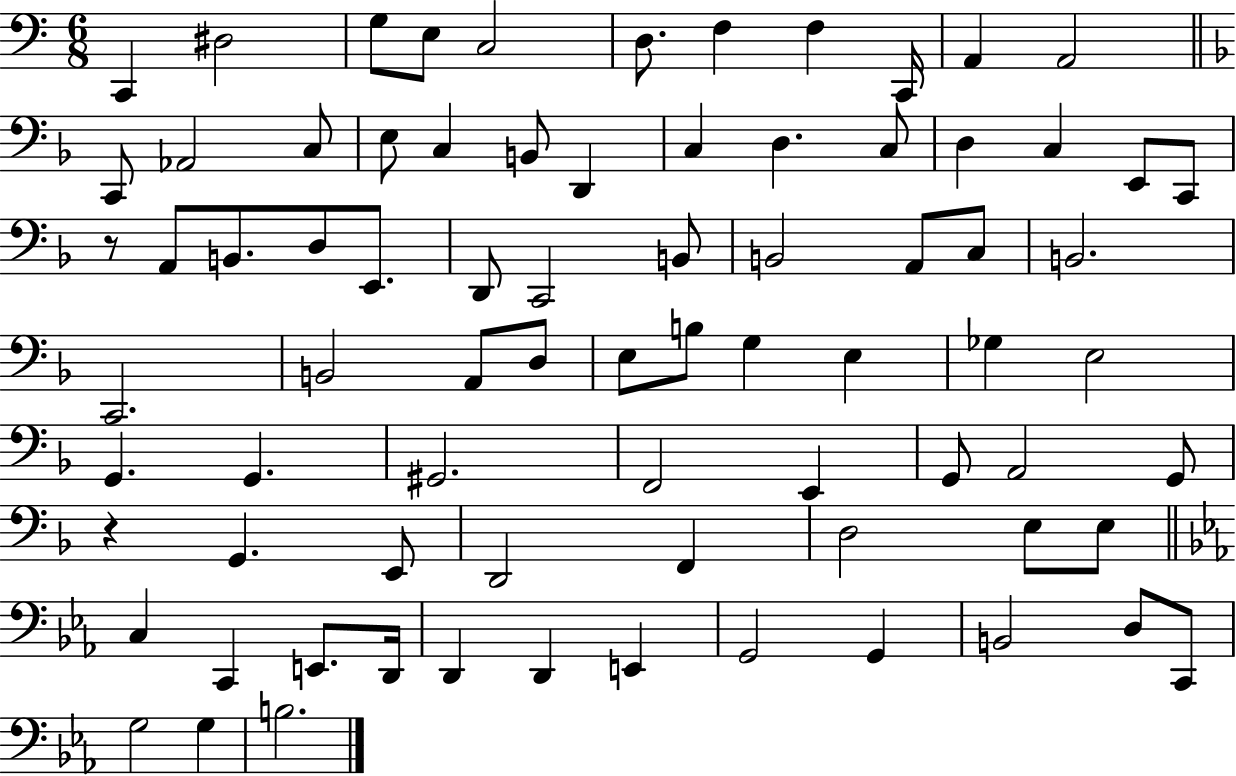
{
  \clef bass
  \numericTimeSignature
  \time 6/8
  \key c \major
  c,4 dis2 | g8 e8 c2 | d8. f4 f4 c,16 | a,4 a,2 | \break \bar "||" \break \key f \major c,8 aes,2 c8 | e8 c4 b,8 d,4 | c4 d4. c8 | d4 c4 e,8 c,8 | \break r8 a,8 b,8. d8 e,8. | d,8 c,2 b,8 | b,2 a,8 c8 | b,2. | \break c,2. | b,2 a,8 d8 | e8 b8 g4 e4 | ges4 e2 | \break g,4. g,4. | gis,2. | f,2 e,4 | g,8 a,2 g,8 | \break r4 g,4. e,8 | d,2 f,4 | d2 e8 e8 | \bar "||" \break \key c \minor c4 c,4 e,8. d,16 | d,4 d,4 e,4 | g,2 g,4 | b,2 d8 c,8 | \break g2 g4 | b2. | \bar "|."
}